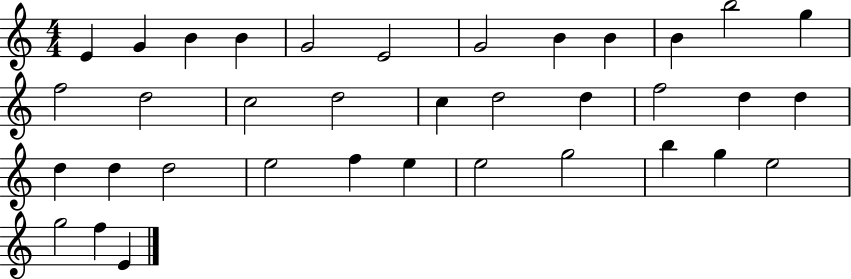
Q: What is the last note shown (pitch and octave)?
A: E4